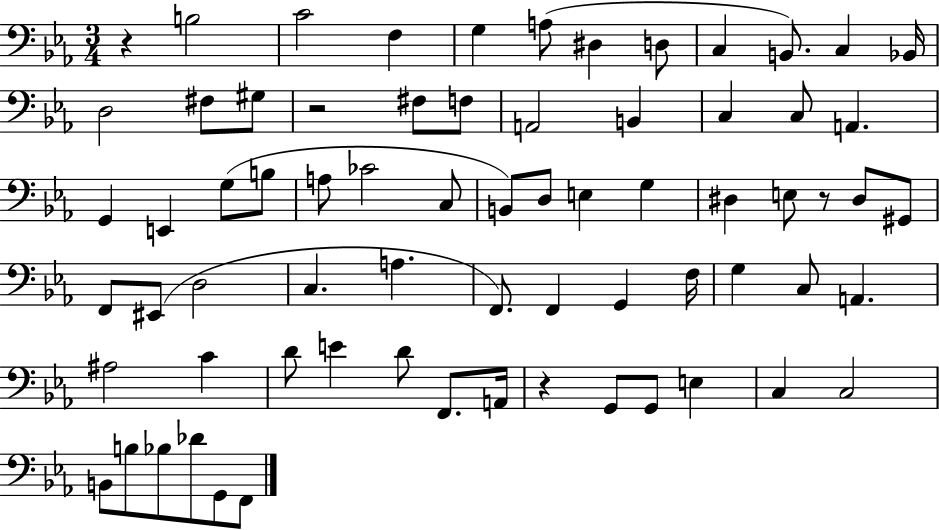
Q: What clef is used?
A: bass